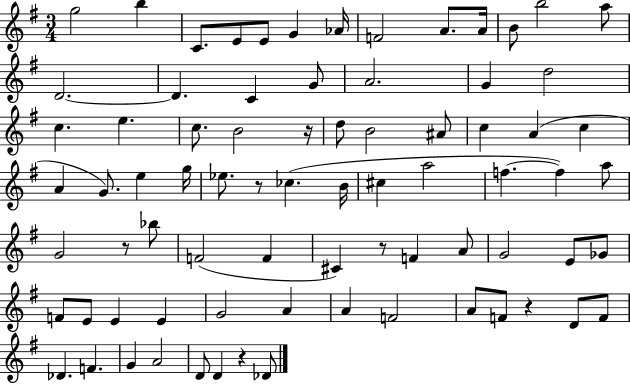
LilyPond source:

{
  \clef treble
  \numericTimeSignature
  \time 3/4
  \key g \major
  g''2 b''4 | c'8. e'8 e'8 g'4 aes'16 | f'2 a'8. a'16 | b'8 b''2 a''8 | \break d'2.~ | d'4. c'4 g'8 | a'2. | g'4 d''2 | \break c''4. e''4. | c''8. b'2 r16 | d''8 b'2 ais'8 | c''4 a'4( c''4 | \break a'4 g'8.) e''4 g''16 | ees''8. r8 ces''4.( b'16 | cis''4 a''2 | f''4.~ f''4) a''8 | \break g'2 r8 bes''8 | f'2( f'4 | cis'4) r8 f'4 a'8 | g'2 e'8 ges'8 | \break f'8 e'8 e'4 e'4 | g'2 a'4 | a'4 f'2 | a'8 f'8 r4 d'8 f'8 | \break des'4. f'4. | g'4 a'2 | d'8 d'4 r4 des'8 | \bar "|."
}